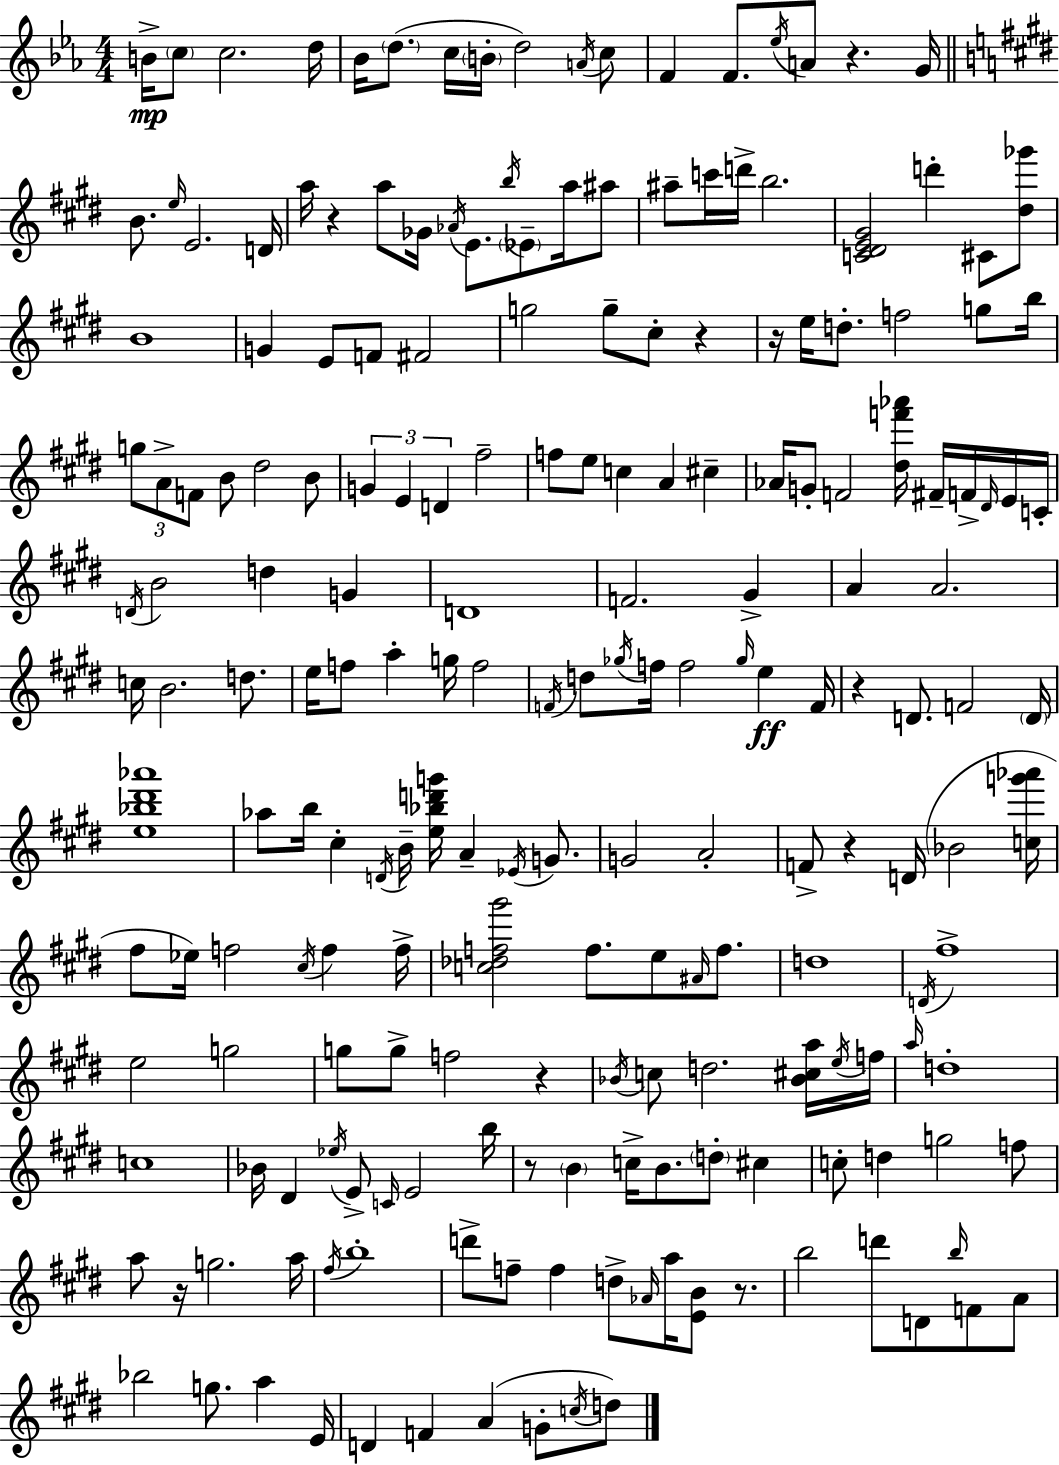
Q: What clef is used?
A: treble